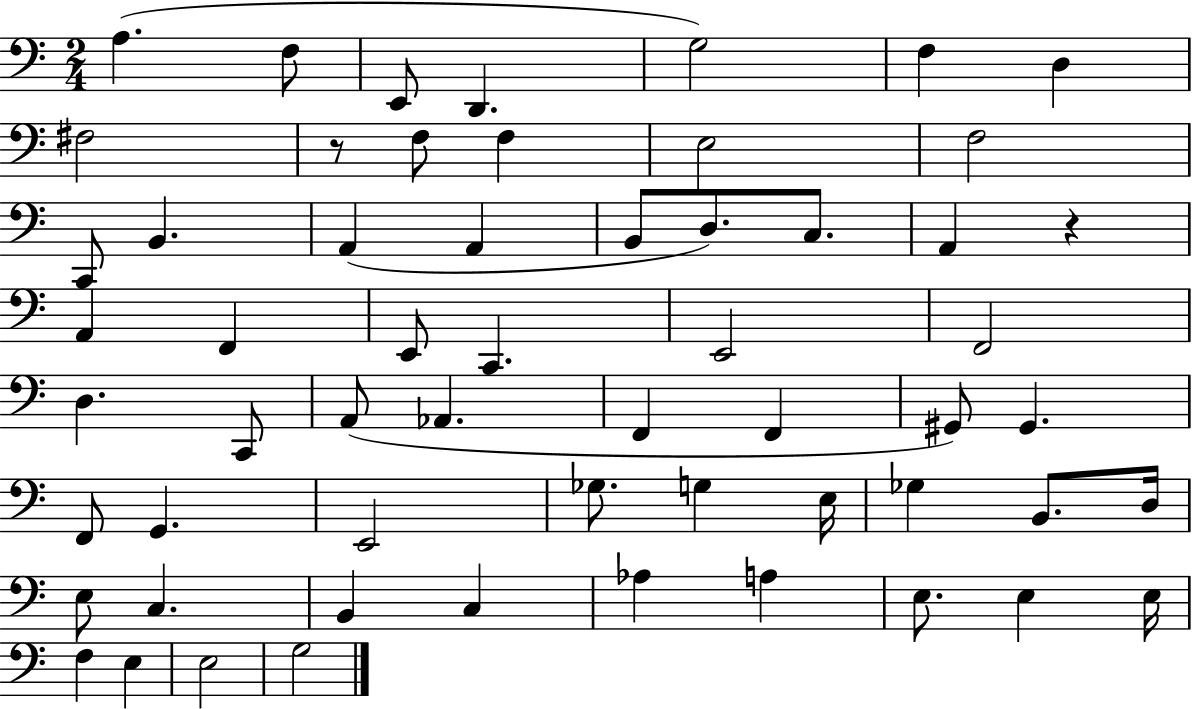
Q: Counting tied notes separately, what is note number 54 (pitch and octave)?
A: E3